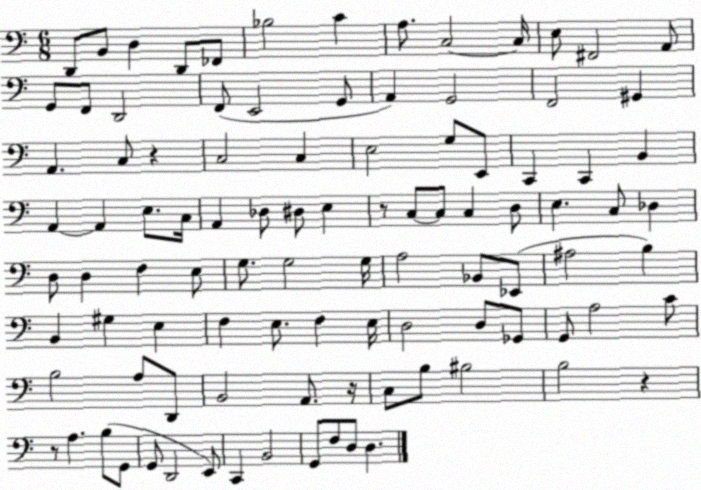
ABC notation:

X:1
T:
M:6/8
L:1/8
K:C clef=bass
D,, B,, D,2 D,, _F,, | _B,4 C2 | A,3/2 C,4- C,/2 | E, ^F,,4 A,, |
G,, F,, D,,4 | (F,, E,,4 G,, | A,,2) G,,4 | F,,4 ^G,,2 |
A,,3 C, z2 | C,4 C,2 | E,4 G, E,, | C,,2 C,,2 B,,2 |
A,,2- A,,2 E,3/2 C,/2 | A,,2 _D, ^D, E,2 | z C,- C, C,2 D, | E,3 C, _D,2 |
D, D,2 F,2 E, | G,3/2 G,4 G,/2 | A,4 _B,, (_E,, | ^A,4 B,2) |
B,,2 ^G,2 E,2 | F,2 E,3/2 F,2 E,/2 | D,4 D, _G,, | G,, A,4 C |
B,4 A, D,, | B,,4 A,,3/2 z/2 | C, B, ^B,4 | B,4 z2 |
z A,3 (B, G,, | G,, D,,4 E,,) | C,,2 B,,4 | G,, F, D, D,3 |]